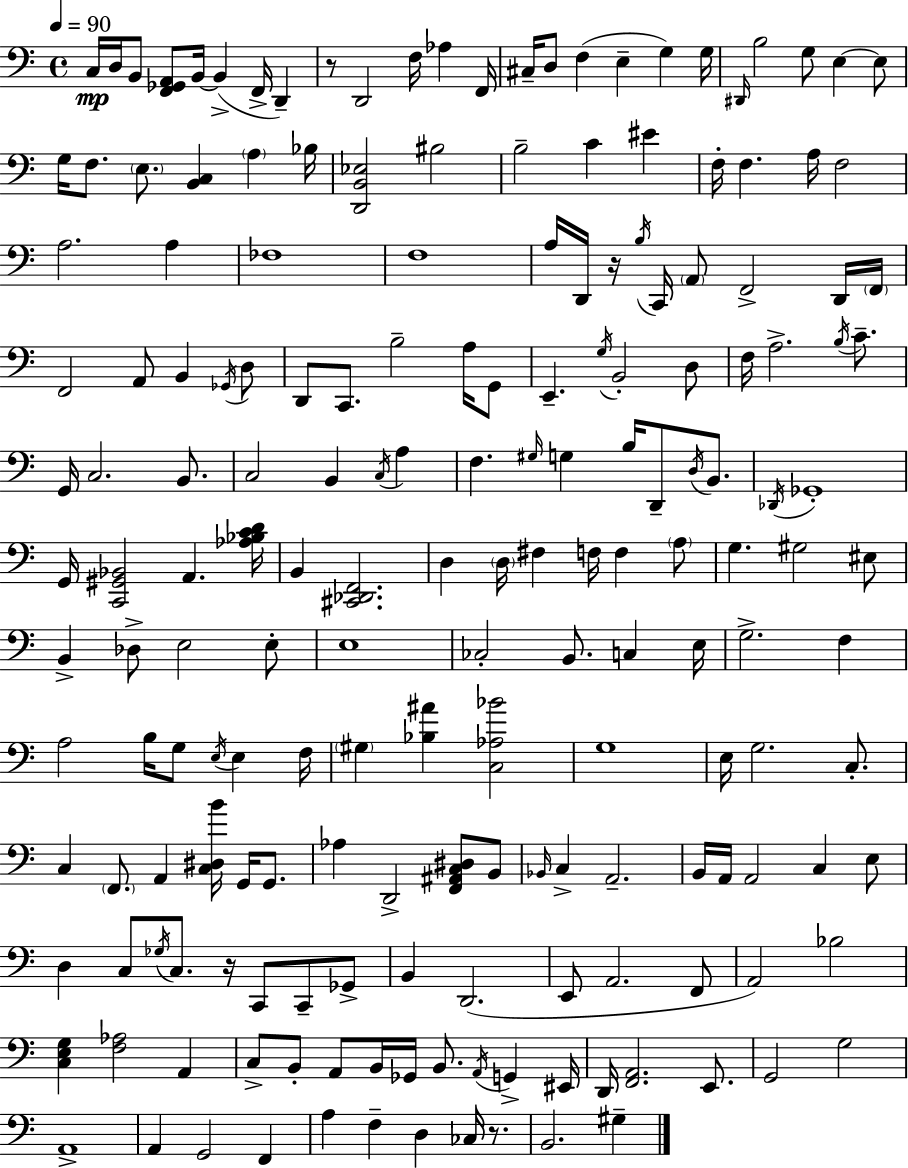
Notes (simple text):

C3/s D3/s B2/e [F2,Gb2,A2]/e B2/s B2/q F2/s D2/q R/e D2/h F3/s Ab3/q F2/s C#3/s D3/e F3/q E3/q G3/q G3/s {D#2/s} B3/h G3/e E3/q E3/e G3/s F3/e. E3/e. [B2,C3]/q A3/q Bb3/s [D2,B2,Eb3]/h B#3/h B3/h C4/q E#4/q F3/s F3/q. A3/s F3/h A3/h. A3/q Fb3/w F3/w A3/s D2/s R/s {B3/s} C2/s A2/e F2/h D2/s F2/s F2/h A2/e B2/q {Gb2/s} D3/e D2/e C2/e. B3/h A3/s G2/e E2/q. {G3/s} B2/h D3/e F3/s A3/h. {B3/s} C4/e. G2/s C3/h. B2/e. C3/h B2/q {C3/s} A3/q F3/q. {G#3/s} G3/q B3/s D2/e {D3/s} B2/e. {Db2/s} Gb2/w G2/s [C2,G#2,Bb2]/h A2/q. [Ab3,Bb3,C4,D4]/s B2/q [C#2,Db2,F2]/h. D3/q D3/s F#3/q F3/s F3/q A3/e G3/q. G#3/h E#3/e B2/q Db3/e E3/h E3/e E3/w Cb3/h B2/e. C3/q E3/s G3/h. F3/q A3/h B3/s G3/e {E3/s} E3/q F3/s G#3/q [Bb3,A#4]/q [C3,Ab3,Bb4]/h G3/w E3/s G3/h. C3/e. C3/q F2/e. A2/q [C3,D#3,B4]/s G2/s G2/e. Ab3/q D2/h [F2,A#2,C3,D#3]/e B2/e {Bb2/s} C3/q A2/h. B2/s A2/s A2/h C3/q E3/e D3/q C3/e {Gb3/s} C3/e. R/s C2/e C2/e Gb2/e B2/q D2/h. E2/e A2/h. F2/e A2/h Bb3/h [C3,E3,G3]/q [F3,Ab3]/h A2/q C3/e B2/e A2/e B2/s Gb2/s B2/e. {A2/s} G2/q E#2/s D2/s [F2,A2]/h. E2/e. G2/h G3/h A2/w A2/q G2/h F2/q A3/q F3/q D3/q Cb3/s R/e. B2/h. G#3/q